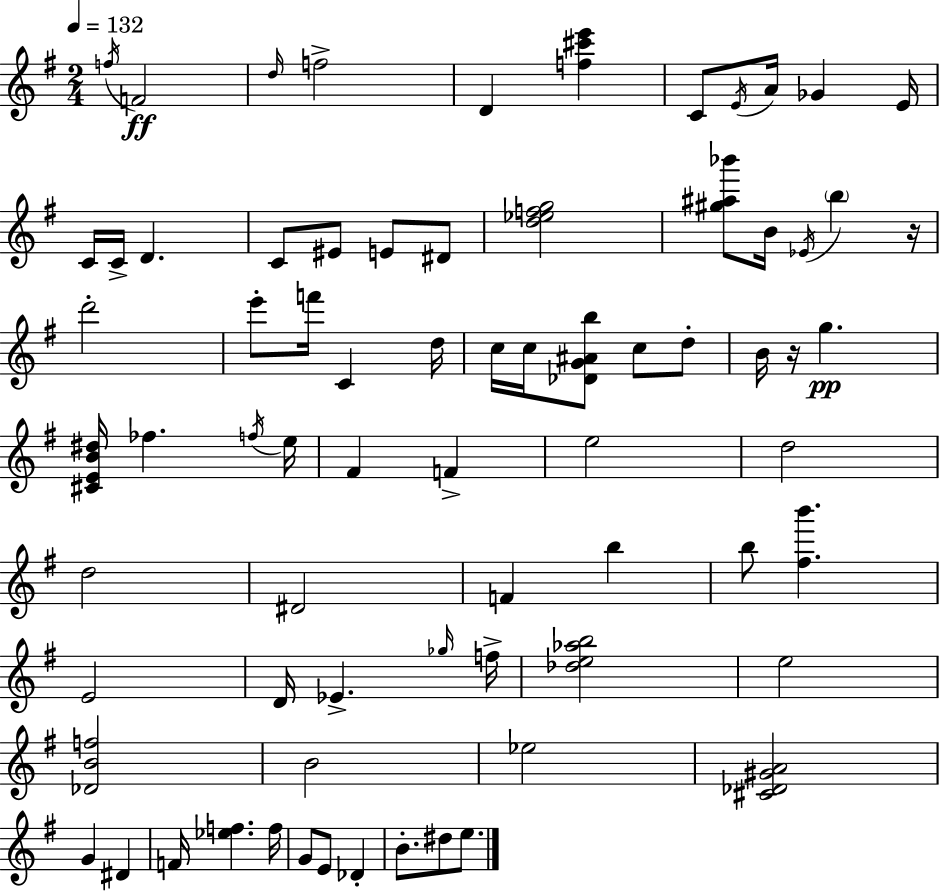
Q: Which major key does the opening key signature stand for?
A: G major